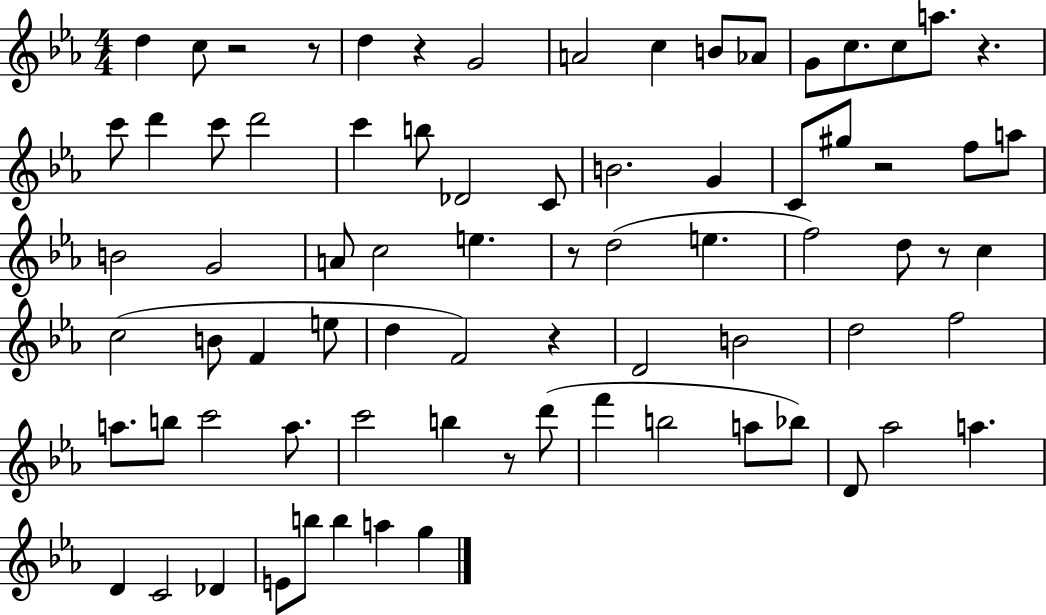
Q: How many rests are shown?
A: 9